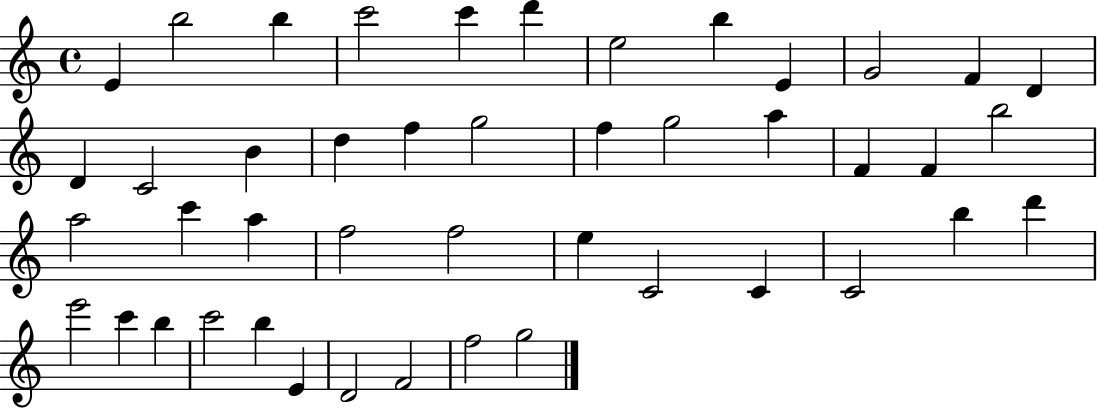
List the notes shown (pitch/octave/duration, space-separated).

E4/q B5/h B5/q C6/h C6/q D6/q E5/h B5/q E4/q G4/h F4/q D4/q D4/q C4/h B4/q D5/q F5/q G5/h F5/q G5/h A5/q F4/q F4/q B5/h A5/h C6/q A5/q F5/h F5/h E5/q C4/h C4/q C4/h B5/q D6/q E6/h C6/q B5/q C6/h B5/q E4/q D4/h F4/h F5/h G5/h